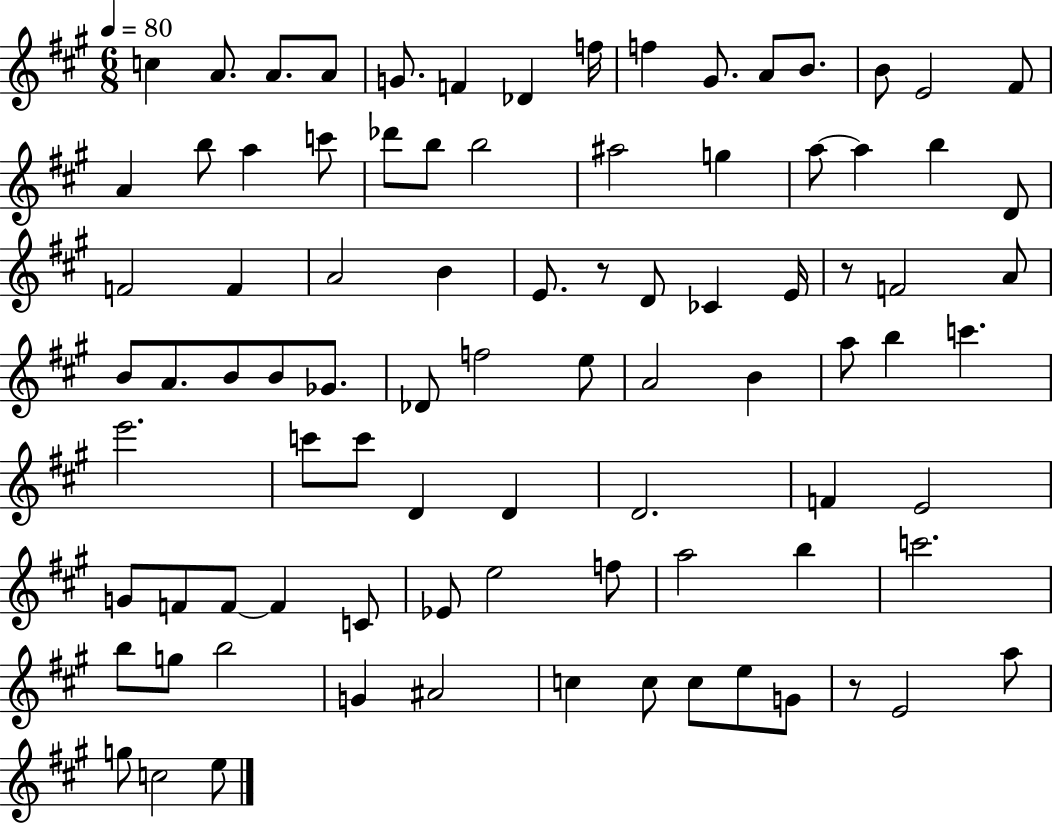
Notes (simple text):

C5/q A4/e. A4/e. A4/e G4/e. F4/q Db4/q F5/s F5/q G#4/e. A4/e B4/e. B4/e E4/h F#4/e A4/q B5/e A5/q C6/e Db6/e B5/e B5/h A#5/h G5/q A5/e A5/q B5/q D4/e F4/h F4/q A4/h B4/q E4/e. R/e D4/e Cb4/q E4/s R/e F4/h A4/e B4/e A4/e. B4/e B4/e Gb4/e. Db4/e F5/h E5/e A4/h B4/q A5/e B5/q C6/q. E6/h. C6/e C6/e D4/q D4/q D4/h. F4/q E4/h G4/e F4/e F4/e F4/q C4/e Eb4/e E5/h F5/e A5/h B5/q C6/h. B5/e G5/e B5/h G4/q A#4/h C5/q C5/e C5/e E5/e G4/e R/e E4/h A5/e G5/e C5/h E5/e